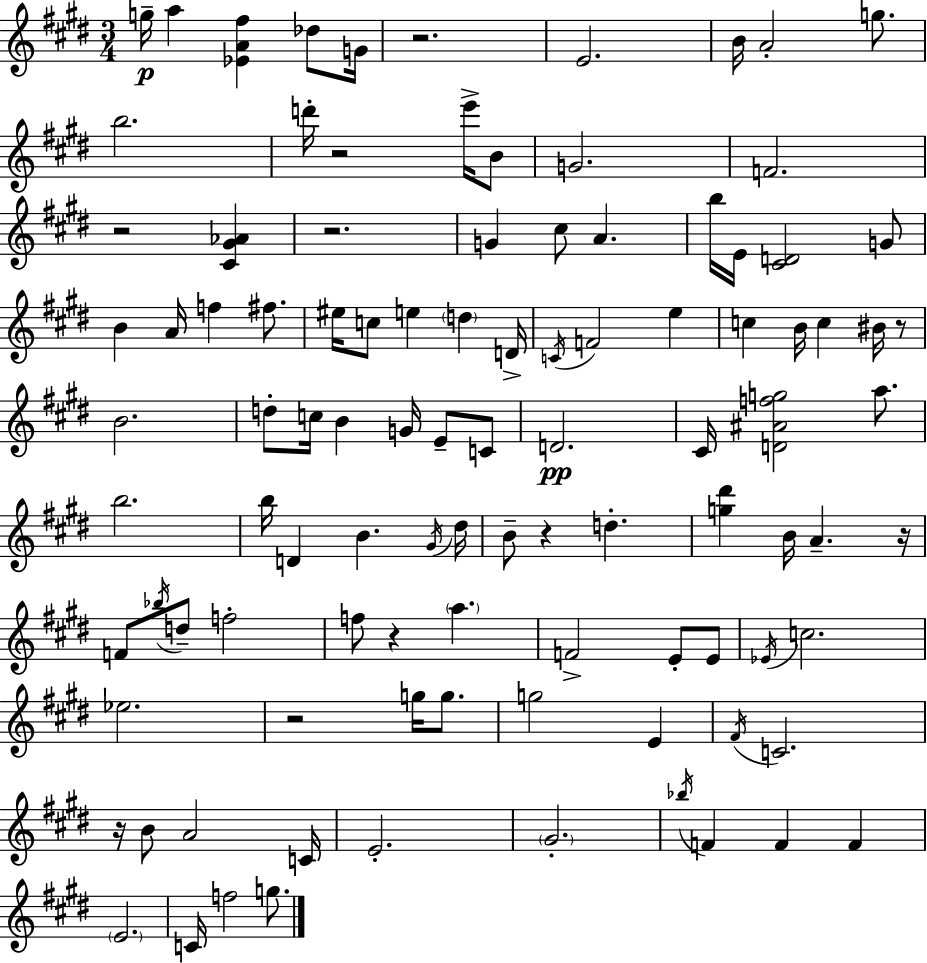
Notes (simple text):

G5/s A5/q [Eb4,A4,F#5]/q Db5/e G4/s R/h. E4/h. B4/s A4/h G5/e. B5/h. D6/s R/h E6/s B4/e G4/h. F4/h. R/h [C#4,G#4,Ab4]/q R/h. G4/q C#5/e A4/q. B5/s E4/s [C#4,D4]/h G4/e B4/q A4/s F5/q F#5/e. E#5/s C5/e E5/q D5/q D4/s {C4/s} F4/h E5/q C5/q B4/s C5/q B#4/s R/e B4/h. D5/e C5/s B4/q G4/s E4/e C4/e D4/h. C#4/s [D4,A#4,F5,G5]/h A5/e. B5/h. B5/s D4/q B4/q. {G#4/s} D#5/s B4/e R/q D5/q. [G5,D#6]/q B4/s A4/q. R/s F4/e {Bb5/s} D5/e F5/h F5/e R/q A5/q. F4/h E4/e E4/e {Eb4/s} C5/h. Eb5/h. R/h G5/s G5/e. G5/h E4/q {F#4/s} C4/h. R/s B4/e A4/h C4/s E4/h. G#4/h. {Bb5/s} F4/q F4/q F4/q E4/h. C4/s F5/h G5/e.